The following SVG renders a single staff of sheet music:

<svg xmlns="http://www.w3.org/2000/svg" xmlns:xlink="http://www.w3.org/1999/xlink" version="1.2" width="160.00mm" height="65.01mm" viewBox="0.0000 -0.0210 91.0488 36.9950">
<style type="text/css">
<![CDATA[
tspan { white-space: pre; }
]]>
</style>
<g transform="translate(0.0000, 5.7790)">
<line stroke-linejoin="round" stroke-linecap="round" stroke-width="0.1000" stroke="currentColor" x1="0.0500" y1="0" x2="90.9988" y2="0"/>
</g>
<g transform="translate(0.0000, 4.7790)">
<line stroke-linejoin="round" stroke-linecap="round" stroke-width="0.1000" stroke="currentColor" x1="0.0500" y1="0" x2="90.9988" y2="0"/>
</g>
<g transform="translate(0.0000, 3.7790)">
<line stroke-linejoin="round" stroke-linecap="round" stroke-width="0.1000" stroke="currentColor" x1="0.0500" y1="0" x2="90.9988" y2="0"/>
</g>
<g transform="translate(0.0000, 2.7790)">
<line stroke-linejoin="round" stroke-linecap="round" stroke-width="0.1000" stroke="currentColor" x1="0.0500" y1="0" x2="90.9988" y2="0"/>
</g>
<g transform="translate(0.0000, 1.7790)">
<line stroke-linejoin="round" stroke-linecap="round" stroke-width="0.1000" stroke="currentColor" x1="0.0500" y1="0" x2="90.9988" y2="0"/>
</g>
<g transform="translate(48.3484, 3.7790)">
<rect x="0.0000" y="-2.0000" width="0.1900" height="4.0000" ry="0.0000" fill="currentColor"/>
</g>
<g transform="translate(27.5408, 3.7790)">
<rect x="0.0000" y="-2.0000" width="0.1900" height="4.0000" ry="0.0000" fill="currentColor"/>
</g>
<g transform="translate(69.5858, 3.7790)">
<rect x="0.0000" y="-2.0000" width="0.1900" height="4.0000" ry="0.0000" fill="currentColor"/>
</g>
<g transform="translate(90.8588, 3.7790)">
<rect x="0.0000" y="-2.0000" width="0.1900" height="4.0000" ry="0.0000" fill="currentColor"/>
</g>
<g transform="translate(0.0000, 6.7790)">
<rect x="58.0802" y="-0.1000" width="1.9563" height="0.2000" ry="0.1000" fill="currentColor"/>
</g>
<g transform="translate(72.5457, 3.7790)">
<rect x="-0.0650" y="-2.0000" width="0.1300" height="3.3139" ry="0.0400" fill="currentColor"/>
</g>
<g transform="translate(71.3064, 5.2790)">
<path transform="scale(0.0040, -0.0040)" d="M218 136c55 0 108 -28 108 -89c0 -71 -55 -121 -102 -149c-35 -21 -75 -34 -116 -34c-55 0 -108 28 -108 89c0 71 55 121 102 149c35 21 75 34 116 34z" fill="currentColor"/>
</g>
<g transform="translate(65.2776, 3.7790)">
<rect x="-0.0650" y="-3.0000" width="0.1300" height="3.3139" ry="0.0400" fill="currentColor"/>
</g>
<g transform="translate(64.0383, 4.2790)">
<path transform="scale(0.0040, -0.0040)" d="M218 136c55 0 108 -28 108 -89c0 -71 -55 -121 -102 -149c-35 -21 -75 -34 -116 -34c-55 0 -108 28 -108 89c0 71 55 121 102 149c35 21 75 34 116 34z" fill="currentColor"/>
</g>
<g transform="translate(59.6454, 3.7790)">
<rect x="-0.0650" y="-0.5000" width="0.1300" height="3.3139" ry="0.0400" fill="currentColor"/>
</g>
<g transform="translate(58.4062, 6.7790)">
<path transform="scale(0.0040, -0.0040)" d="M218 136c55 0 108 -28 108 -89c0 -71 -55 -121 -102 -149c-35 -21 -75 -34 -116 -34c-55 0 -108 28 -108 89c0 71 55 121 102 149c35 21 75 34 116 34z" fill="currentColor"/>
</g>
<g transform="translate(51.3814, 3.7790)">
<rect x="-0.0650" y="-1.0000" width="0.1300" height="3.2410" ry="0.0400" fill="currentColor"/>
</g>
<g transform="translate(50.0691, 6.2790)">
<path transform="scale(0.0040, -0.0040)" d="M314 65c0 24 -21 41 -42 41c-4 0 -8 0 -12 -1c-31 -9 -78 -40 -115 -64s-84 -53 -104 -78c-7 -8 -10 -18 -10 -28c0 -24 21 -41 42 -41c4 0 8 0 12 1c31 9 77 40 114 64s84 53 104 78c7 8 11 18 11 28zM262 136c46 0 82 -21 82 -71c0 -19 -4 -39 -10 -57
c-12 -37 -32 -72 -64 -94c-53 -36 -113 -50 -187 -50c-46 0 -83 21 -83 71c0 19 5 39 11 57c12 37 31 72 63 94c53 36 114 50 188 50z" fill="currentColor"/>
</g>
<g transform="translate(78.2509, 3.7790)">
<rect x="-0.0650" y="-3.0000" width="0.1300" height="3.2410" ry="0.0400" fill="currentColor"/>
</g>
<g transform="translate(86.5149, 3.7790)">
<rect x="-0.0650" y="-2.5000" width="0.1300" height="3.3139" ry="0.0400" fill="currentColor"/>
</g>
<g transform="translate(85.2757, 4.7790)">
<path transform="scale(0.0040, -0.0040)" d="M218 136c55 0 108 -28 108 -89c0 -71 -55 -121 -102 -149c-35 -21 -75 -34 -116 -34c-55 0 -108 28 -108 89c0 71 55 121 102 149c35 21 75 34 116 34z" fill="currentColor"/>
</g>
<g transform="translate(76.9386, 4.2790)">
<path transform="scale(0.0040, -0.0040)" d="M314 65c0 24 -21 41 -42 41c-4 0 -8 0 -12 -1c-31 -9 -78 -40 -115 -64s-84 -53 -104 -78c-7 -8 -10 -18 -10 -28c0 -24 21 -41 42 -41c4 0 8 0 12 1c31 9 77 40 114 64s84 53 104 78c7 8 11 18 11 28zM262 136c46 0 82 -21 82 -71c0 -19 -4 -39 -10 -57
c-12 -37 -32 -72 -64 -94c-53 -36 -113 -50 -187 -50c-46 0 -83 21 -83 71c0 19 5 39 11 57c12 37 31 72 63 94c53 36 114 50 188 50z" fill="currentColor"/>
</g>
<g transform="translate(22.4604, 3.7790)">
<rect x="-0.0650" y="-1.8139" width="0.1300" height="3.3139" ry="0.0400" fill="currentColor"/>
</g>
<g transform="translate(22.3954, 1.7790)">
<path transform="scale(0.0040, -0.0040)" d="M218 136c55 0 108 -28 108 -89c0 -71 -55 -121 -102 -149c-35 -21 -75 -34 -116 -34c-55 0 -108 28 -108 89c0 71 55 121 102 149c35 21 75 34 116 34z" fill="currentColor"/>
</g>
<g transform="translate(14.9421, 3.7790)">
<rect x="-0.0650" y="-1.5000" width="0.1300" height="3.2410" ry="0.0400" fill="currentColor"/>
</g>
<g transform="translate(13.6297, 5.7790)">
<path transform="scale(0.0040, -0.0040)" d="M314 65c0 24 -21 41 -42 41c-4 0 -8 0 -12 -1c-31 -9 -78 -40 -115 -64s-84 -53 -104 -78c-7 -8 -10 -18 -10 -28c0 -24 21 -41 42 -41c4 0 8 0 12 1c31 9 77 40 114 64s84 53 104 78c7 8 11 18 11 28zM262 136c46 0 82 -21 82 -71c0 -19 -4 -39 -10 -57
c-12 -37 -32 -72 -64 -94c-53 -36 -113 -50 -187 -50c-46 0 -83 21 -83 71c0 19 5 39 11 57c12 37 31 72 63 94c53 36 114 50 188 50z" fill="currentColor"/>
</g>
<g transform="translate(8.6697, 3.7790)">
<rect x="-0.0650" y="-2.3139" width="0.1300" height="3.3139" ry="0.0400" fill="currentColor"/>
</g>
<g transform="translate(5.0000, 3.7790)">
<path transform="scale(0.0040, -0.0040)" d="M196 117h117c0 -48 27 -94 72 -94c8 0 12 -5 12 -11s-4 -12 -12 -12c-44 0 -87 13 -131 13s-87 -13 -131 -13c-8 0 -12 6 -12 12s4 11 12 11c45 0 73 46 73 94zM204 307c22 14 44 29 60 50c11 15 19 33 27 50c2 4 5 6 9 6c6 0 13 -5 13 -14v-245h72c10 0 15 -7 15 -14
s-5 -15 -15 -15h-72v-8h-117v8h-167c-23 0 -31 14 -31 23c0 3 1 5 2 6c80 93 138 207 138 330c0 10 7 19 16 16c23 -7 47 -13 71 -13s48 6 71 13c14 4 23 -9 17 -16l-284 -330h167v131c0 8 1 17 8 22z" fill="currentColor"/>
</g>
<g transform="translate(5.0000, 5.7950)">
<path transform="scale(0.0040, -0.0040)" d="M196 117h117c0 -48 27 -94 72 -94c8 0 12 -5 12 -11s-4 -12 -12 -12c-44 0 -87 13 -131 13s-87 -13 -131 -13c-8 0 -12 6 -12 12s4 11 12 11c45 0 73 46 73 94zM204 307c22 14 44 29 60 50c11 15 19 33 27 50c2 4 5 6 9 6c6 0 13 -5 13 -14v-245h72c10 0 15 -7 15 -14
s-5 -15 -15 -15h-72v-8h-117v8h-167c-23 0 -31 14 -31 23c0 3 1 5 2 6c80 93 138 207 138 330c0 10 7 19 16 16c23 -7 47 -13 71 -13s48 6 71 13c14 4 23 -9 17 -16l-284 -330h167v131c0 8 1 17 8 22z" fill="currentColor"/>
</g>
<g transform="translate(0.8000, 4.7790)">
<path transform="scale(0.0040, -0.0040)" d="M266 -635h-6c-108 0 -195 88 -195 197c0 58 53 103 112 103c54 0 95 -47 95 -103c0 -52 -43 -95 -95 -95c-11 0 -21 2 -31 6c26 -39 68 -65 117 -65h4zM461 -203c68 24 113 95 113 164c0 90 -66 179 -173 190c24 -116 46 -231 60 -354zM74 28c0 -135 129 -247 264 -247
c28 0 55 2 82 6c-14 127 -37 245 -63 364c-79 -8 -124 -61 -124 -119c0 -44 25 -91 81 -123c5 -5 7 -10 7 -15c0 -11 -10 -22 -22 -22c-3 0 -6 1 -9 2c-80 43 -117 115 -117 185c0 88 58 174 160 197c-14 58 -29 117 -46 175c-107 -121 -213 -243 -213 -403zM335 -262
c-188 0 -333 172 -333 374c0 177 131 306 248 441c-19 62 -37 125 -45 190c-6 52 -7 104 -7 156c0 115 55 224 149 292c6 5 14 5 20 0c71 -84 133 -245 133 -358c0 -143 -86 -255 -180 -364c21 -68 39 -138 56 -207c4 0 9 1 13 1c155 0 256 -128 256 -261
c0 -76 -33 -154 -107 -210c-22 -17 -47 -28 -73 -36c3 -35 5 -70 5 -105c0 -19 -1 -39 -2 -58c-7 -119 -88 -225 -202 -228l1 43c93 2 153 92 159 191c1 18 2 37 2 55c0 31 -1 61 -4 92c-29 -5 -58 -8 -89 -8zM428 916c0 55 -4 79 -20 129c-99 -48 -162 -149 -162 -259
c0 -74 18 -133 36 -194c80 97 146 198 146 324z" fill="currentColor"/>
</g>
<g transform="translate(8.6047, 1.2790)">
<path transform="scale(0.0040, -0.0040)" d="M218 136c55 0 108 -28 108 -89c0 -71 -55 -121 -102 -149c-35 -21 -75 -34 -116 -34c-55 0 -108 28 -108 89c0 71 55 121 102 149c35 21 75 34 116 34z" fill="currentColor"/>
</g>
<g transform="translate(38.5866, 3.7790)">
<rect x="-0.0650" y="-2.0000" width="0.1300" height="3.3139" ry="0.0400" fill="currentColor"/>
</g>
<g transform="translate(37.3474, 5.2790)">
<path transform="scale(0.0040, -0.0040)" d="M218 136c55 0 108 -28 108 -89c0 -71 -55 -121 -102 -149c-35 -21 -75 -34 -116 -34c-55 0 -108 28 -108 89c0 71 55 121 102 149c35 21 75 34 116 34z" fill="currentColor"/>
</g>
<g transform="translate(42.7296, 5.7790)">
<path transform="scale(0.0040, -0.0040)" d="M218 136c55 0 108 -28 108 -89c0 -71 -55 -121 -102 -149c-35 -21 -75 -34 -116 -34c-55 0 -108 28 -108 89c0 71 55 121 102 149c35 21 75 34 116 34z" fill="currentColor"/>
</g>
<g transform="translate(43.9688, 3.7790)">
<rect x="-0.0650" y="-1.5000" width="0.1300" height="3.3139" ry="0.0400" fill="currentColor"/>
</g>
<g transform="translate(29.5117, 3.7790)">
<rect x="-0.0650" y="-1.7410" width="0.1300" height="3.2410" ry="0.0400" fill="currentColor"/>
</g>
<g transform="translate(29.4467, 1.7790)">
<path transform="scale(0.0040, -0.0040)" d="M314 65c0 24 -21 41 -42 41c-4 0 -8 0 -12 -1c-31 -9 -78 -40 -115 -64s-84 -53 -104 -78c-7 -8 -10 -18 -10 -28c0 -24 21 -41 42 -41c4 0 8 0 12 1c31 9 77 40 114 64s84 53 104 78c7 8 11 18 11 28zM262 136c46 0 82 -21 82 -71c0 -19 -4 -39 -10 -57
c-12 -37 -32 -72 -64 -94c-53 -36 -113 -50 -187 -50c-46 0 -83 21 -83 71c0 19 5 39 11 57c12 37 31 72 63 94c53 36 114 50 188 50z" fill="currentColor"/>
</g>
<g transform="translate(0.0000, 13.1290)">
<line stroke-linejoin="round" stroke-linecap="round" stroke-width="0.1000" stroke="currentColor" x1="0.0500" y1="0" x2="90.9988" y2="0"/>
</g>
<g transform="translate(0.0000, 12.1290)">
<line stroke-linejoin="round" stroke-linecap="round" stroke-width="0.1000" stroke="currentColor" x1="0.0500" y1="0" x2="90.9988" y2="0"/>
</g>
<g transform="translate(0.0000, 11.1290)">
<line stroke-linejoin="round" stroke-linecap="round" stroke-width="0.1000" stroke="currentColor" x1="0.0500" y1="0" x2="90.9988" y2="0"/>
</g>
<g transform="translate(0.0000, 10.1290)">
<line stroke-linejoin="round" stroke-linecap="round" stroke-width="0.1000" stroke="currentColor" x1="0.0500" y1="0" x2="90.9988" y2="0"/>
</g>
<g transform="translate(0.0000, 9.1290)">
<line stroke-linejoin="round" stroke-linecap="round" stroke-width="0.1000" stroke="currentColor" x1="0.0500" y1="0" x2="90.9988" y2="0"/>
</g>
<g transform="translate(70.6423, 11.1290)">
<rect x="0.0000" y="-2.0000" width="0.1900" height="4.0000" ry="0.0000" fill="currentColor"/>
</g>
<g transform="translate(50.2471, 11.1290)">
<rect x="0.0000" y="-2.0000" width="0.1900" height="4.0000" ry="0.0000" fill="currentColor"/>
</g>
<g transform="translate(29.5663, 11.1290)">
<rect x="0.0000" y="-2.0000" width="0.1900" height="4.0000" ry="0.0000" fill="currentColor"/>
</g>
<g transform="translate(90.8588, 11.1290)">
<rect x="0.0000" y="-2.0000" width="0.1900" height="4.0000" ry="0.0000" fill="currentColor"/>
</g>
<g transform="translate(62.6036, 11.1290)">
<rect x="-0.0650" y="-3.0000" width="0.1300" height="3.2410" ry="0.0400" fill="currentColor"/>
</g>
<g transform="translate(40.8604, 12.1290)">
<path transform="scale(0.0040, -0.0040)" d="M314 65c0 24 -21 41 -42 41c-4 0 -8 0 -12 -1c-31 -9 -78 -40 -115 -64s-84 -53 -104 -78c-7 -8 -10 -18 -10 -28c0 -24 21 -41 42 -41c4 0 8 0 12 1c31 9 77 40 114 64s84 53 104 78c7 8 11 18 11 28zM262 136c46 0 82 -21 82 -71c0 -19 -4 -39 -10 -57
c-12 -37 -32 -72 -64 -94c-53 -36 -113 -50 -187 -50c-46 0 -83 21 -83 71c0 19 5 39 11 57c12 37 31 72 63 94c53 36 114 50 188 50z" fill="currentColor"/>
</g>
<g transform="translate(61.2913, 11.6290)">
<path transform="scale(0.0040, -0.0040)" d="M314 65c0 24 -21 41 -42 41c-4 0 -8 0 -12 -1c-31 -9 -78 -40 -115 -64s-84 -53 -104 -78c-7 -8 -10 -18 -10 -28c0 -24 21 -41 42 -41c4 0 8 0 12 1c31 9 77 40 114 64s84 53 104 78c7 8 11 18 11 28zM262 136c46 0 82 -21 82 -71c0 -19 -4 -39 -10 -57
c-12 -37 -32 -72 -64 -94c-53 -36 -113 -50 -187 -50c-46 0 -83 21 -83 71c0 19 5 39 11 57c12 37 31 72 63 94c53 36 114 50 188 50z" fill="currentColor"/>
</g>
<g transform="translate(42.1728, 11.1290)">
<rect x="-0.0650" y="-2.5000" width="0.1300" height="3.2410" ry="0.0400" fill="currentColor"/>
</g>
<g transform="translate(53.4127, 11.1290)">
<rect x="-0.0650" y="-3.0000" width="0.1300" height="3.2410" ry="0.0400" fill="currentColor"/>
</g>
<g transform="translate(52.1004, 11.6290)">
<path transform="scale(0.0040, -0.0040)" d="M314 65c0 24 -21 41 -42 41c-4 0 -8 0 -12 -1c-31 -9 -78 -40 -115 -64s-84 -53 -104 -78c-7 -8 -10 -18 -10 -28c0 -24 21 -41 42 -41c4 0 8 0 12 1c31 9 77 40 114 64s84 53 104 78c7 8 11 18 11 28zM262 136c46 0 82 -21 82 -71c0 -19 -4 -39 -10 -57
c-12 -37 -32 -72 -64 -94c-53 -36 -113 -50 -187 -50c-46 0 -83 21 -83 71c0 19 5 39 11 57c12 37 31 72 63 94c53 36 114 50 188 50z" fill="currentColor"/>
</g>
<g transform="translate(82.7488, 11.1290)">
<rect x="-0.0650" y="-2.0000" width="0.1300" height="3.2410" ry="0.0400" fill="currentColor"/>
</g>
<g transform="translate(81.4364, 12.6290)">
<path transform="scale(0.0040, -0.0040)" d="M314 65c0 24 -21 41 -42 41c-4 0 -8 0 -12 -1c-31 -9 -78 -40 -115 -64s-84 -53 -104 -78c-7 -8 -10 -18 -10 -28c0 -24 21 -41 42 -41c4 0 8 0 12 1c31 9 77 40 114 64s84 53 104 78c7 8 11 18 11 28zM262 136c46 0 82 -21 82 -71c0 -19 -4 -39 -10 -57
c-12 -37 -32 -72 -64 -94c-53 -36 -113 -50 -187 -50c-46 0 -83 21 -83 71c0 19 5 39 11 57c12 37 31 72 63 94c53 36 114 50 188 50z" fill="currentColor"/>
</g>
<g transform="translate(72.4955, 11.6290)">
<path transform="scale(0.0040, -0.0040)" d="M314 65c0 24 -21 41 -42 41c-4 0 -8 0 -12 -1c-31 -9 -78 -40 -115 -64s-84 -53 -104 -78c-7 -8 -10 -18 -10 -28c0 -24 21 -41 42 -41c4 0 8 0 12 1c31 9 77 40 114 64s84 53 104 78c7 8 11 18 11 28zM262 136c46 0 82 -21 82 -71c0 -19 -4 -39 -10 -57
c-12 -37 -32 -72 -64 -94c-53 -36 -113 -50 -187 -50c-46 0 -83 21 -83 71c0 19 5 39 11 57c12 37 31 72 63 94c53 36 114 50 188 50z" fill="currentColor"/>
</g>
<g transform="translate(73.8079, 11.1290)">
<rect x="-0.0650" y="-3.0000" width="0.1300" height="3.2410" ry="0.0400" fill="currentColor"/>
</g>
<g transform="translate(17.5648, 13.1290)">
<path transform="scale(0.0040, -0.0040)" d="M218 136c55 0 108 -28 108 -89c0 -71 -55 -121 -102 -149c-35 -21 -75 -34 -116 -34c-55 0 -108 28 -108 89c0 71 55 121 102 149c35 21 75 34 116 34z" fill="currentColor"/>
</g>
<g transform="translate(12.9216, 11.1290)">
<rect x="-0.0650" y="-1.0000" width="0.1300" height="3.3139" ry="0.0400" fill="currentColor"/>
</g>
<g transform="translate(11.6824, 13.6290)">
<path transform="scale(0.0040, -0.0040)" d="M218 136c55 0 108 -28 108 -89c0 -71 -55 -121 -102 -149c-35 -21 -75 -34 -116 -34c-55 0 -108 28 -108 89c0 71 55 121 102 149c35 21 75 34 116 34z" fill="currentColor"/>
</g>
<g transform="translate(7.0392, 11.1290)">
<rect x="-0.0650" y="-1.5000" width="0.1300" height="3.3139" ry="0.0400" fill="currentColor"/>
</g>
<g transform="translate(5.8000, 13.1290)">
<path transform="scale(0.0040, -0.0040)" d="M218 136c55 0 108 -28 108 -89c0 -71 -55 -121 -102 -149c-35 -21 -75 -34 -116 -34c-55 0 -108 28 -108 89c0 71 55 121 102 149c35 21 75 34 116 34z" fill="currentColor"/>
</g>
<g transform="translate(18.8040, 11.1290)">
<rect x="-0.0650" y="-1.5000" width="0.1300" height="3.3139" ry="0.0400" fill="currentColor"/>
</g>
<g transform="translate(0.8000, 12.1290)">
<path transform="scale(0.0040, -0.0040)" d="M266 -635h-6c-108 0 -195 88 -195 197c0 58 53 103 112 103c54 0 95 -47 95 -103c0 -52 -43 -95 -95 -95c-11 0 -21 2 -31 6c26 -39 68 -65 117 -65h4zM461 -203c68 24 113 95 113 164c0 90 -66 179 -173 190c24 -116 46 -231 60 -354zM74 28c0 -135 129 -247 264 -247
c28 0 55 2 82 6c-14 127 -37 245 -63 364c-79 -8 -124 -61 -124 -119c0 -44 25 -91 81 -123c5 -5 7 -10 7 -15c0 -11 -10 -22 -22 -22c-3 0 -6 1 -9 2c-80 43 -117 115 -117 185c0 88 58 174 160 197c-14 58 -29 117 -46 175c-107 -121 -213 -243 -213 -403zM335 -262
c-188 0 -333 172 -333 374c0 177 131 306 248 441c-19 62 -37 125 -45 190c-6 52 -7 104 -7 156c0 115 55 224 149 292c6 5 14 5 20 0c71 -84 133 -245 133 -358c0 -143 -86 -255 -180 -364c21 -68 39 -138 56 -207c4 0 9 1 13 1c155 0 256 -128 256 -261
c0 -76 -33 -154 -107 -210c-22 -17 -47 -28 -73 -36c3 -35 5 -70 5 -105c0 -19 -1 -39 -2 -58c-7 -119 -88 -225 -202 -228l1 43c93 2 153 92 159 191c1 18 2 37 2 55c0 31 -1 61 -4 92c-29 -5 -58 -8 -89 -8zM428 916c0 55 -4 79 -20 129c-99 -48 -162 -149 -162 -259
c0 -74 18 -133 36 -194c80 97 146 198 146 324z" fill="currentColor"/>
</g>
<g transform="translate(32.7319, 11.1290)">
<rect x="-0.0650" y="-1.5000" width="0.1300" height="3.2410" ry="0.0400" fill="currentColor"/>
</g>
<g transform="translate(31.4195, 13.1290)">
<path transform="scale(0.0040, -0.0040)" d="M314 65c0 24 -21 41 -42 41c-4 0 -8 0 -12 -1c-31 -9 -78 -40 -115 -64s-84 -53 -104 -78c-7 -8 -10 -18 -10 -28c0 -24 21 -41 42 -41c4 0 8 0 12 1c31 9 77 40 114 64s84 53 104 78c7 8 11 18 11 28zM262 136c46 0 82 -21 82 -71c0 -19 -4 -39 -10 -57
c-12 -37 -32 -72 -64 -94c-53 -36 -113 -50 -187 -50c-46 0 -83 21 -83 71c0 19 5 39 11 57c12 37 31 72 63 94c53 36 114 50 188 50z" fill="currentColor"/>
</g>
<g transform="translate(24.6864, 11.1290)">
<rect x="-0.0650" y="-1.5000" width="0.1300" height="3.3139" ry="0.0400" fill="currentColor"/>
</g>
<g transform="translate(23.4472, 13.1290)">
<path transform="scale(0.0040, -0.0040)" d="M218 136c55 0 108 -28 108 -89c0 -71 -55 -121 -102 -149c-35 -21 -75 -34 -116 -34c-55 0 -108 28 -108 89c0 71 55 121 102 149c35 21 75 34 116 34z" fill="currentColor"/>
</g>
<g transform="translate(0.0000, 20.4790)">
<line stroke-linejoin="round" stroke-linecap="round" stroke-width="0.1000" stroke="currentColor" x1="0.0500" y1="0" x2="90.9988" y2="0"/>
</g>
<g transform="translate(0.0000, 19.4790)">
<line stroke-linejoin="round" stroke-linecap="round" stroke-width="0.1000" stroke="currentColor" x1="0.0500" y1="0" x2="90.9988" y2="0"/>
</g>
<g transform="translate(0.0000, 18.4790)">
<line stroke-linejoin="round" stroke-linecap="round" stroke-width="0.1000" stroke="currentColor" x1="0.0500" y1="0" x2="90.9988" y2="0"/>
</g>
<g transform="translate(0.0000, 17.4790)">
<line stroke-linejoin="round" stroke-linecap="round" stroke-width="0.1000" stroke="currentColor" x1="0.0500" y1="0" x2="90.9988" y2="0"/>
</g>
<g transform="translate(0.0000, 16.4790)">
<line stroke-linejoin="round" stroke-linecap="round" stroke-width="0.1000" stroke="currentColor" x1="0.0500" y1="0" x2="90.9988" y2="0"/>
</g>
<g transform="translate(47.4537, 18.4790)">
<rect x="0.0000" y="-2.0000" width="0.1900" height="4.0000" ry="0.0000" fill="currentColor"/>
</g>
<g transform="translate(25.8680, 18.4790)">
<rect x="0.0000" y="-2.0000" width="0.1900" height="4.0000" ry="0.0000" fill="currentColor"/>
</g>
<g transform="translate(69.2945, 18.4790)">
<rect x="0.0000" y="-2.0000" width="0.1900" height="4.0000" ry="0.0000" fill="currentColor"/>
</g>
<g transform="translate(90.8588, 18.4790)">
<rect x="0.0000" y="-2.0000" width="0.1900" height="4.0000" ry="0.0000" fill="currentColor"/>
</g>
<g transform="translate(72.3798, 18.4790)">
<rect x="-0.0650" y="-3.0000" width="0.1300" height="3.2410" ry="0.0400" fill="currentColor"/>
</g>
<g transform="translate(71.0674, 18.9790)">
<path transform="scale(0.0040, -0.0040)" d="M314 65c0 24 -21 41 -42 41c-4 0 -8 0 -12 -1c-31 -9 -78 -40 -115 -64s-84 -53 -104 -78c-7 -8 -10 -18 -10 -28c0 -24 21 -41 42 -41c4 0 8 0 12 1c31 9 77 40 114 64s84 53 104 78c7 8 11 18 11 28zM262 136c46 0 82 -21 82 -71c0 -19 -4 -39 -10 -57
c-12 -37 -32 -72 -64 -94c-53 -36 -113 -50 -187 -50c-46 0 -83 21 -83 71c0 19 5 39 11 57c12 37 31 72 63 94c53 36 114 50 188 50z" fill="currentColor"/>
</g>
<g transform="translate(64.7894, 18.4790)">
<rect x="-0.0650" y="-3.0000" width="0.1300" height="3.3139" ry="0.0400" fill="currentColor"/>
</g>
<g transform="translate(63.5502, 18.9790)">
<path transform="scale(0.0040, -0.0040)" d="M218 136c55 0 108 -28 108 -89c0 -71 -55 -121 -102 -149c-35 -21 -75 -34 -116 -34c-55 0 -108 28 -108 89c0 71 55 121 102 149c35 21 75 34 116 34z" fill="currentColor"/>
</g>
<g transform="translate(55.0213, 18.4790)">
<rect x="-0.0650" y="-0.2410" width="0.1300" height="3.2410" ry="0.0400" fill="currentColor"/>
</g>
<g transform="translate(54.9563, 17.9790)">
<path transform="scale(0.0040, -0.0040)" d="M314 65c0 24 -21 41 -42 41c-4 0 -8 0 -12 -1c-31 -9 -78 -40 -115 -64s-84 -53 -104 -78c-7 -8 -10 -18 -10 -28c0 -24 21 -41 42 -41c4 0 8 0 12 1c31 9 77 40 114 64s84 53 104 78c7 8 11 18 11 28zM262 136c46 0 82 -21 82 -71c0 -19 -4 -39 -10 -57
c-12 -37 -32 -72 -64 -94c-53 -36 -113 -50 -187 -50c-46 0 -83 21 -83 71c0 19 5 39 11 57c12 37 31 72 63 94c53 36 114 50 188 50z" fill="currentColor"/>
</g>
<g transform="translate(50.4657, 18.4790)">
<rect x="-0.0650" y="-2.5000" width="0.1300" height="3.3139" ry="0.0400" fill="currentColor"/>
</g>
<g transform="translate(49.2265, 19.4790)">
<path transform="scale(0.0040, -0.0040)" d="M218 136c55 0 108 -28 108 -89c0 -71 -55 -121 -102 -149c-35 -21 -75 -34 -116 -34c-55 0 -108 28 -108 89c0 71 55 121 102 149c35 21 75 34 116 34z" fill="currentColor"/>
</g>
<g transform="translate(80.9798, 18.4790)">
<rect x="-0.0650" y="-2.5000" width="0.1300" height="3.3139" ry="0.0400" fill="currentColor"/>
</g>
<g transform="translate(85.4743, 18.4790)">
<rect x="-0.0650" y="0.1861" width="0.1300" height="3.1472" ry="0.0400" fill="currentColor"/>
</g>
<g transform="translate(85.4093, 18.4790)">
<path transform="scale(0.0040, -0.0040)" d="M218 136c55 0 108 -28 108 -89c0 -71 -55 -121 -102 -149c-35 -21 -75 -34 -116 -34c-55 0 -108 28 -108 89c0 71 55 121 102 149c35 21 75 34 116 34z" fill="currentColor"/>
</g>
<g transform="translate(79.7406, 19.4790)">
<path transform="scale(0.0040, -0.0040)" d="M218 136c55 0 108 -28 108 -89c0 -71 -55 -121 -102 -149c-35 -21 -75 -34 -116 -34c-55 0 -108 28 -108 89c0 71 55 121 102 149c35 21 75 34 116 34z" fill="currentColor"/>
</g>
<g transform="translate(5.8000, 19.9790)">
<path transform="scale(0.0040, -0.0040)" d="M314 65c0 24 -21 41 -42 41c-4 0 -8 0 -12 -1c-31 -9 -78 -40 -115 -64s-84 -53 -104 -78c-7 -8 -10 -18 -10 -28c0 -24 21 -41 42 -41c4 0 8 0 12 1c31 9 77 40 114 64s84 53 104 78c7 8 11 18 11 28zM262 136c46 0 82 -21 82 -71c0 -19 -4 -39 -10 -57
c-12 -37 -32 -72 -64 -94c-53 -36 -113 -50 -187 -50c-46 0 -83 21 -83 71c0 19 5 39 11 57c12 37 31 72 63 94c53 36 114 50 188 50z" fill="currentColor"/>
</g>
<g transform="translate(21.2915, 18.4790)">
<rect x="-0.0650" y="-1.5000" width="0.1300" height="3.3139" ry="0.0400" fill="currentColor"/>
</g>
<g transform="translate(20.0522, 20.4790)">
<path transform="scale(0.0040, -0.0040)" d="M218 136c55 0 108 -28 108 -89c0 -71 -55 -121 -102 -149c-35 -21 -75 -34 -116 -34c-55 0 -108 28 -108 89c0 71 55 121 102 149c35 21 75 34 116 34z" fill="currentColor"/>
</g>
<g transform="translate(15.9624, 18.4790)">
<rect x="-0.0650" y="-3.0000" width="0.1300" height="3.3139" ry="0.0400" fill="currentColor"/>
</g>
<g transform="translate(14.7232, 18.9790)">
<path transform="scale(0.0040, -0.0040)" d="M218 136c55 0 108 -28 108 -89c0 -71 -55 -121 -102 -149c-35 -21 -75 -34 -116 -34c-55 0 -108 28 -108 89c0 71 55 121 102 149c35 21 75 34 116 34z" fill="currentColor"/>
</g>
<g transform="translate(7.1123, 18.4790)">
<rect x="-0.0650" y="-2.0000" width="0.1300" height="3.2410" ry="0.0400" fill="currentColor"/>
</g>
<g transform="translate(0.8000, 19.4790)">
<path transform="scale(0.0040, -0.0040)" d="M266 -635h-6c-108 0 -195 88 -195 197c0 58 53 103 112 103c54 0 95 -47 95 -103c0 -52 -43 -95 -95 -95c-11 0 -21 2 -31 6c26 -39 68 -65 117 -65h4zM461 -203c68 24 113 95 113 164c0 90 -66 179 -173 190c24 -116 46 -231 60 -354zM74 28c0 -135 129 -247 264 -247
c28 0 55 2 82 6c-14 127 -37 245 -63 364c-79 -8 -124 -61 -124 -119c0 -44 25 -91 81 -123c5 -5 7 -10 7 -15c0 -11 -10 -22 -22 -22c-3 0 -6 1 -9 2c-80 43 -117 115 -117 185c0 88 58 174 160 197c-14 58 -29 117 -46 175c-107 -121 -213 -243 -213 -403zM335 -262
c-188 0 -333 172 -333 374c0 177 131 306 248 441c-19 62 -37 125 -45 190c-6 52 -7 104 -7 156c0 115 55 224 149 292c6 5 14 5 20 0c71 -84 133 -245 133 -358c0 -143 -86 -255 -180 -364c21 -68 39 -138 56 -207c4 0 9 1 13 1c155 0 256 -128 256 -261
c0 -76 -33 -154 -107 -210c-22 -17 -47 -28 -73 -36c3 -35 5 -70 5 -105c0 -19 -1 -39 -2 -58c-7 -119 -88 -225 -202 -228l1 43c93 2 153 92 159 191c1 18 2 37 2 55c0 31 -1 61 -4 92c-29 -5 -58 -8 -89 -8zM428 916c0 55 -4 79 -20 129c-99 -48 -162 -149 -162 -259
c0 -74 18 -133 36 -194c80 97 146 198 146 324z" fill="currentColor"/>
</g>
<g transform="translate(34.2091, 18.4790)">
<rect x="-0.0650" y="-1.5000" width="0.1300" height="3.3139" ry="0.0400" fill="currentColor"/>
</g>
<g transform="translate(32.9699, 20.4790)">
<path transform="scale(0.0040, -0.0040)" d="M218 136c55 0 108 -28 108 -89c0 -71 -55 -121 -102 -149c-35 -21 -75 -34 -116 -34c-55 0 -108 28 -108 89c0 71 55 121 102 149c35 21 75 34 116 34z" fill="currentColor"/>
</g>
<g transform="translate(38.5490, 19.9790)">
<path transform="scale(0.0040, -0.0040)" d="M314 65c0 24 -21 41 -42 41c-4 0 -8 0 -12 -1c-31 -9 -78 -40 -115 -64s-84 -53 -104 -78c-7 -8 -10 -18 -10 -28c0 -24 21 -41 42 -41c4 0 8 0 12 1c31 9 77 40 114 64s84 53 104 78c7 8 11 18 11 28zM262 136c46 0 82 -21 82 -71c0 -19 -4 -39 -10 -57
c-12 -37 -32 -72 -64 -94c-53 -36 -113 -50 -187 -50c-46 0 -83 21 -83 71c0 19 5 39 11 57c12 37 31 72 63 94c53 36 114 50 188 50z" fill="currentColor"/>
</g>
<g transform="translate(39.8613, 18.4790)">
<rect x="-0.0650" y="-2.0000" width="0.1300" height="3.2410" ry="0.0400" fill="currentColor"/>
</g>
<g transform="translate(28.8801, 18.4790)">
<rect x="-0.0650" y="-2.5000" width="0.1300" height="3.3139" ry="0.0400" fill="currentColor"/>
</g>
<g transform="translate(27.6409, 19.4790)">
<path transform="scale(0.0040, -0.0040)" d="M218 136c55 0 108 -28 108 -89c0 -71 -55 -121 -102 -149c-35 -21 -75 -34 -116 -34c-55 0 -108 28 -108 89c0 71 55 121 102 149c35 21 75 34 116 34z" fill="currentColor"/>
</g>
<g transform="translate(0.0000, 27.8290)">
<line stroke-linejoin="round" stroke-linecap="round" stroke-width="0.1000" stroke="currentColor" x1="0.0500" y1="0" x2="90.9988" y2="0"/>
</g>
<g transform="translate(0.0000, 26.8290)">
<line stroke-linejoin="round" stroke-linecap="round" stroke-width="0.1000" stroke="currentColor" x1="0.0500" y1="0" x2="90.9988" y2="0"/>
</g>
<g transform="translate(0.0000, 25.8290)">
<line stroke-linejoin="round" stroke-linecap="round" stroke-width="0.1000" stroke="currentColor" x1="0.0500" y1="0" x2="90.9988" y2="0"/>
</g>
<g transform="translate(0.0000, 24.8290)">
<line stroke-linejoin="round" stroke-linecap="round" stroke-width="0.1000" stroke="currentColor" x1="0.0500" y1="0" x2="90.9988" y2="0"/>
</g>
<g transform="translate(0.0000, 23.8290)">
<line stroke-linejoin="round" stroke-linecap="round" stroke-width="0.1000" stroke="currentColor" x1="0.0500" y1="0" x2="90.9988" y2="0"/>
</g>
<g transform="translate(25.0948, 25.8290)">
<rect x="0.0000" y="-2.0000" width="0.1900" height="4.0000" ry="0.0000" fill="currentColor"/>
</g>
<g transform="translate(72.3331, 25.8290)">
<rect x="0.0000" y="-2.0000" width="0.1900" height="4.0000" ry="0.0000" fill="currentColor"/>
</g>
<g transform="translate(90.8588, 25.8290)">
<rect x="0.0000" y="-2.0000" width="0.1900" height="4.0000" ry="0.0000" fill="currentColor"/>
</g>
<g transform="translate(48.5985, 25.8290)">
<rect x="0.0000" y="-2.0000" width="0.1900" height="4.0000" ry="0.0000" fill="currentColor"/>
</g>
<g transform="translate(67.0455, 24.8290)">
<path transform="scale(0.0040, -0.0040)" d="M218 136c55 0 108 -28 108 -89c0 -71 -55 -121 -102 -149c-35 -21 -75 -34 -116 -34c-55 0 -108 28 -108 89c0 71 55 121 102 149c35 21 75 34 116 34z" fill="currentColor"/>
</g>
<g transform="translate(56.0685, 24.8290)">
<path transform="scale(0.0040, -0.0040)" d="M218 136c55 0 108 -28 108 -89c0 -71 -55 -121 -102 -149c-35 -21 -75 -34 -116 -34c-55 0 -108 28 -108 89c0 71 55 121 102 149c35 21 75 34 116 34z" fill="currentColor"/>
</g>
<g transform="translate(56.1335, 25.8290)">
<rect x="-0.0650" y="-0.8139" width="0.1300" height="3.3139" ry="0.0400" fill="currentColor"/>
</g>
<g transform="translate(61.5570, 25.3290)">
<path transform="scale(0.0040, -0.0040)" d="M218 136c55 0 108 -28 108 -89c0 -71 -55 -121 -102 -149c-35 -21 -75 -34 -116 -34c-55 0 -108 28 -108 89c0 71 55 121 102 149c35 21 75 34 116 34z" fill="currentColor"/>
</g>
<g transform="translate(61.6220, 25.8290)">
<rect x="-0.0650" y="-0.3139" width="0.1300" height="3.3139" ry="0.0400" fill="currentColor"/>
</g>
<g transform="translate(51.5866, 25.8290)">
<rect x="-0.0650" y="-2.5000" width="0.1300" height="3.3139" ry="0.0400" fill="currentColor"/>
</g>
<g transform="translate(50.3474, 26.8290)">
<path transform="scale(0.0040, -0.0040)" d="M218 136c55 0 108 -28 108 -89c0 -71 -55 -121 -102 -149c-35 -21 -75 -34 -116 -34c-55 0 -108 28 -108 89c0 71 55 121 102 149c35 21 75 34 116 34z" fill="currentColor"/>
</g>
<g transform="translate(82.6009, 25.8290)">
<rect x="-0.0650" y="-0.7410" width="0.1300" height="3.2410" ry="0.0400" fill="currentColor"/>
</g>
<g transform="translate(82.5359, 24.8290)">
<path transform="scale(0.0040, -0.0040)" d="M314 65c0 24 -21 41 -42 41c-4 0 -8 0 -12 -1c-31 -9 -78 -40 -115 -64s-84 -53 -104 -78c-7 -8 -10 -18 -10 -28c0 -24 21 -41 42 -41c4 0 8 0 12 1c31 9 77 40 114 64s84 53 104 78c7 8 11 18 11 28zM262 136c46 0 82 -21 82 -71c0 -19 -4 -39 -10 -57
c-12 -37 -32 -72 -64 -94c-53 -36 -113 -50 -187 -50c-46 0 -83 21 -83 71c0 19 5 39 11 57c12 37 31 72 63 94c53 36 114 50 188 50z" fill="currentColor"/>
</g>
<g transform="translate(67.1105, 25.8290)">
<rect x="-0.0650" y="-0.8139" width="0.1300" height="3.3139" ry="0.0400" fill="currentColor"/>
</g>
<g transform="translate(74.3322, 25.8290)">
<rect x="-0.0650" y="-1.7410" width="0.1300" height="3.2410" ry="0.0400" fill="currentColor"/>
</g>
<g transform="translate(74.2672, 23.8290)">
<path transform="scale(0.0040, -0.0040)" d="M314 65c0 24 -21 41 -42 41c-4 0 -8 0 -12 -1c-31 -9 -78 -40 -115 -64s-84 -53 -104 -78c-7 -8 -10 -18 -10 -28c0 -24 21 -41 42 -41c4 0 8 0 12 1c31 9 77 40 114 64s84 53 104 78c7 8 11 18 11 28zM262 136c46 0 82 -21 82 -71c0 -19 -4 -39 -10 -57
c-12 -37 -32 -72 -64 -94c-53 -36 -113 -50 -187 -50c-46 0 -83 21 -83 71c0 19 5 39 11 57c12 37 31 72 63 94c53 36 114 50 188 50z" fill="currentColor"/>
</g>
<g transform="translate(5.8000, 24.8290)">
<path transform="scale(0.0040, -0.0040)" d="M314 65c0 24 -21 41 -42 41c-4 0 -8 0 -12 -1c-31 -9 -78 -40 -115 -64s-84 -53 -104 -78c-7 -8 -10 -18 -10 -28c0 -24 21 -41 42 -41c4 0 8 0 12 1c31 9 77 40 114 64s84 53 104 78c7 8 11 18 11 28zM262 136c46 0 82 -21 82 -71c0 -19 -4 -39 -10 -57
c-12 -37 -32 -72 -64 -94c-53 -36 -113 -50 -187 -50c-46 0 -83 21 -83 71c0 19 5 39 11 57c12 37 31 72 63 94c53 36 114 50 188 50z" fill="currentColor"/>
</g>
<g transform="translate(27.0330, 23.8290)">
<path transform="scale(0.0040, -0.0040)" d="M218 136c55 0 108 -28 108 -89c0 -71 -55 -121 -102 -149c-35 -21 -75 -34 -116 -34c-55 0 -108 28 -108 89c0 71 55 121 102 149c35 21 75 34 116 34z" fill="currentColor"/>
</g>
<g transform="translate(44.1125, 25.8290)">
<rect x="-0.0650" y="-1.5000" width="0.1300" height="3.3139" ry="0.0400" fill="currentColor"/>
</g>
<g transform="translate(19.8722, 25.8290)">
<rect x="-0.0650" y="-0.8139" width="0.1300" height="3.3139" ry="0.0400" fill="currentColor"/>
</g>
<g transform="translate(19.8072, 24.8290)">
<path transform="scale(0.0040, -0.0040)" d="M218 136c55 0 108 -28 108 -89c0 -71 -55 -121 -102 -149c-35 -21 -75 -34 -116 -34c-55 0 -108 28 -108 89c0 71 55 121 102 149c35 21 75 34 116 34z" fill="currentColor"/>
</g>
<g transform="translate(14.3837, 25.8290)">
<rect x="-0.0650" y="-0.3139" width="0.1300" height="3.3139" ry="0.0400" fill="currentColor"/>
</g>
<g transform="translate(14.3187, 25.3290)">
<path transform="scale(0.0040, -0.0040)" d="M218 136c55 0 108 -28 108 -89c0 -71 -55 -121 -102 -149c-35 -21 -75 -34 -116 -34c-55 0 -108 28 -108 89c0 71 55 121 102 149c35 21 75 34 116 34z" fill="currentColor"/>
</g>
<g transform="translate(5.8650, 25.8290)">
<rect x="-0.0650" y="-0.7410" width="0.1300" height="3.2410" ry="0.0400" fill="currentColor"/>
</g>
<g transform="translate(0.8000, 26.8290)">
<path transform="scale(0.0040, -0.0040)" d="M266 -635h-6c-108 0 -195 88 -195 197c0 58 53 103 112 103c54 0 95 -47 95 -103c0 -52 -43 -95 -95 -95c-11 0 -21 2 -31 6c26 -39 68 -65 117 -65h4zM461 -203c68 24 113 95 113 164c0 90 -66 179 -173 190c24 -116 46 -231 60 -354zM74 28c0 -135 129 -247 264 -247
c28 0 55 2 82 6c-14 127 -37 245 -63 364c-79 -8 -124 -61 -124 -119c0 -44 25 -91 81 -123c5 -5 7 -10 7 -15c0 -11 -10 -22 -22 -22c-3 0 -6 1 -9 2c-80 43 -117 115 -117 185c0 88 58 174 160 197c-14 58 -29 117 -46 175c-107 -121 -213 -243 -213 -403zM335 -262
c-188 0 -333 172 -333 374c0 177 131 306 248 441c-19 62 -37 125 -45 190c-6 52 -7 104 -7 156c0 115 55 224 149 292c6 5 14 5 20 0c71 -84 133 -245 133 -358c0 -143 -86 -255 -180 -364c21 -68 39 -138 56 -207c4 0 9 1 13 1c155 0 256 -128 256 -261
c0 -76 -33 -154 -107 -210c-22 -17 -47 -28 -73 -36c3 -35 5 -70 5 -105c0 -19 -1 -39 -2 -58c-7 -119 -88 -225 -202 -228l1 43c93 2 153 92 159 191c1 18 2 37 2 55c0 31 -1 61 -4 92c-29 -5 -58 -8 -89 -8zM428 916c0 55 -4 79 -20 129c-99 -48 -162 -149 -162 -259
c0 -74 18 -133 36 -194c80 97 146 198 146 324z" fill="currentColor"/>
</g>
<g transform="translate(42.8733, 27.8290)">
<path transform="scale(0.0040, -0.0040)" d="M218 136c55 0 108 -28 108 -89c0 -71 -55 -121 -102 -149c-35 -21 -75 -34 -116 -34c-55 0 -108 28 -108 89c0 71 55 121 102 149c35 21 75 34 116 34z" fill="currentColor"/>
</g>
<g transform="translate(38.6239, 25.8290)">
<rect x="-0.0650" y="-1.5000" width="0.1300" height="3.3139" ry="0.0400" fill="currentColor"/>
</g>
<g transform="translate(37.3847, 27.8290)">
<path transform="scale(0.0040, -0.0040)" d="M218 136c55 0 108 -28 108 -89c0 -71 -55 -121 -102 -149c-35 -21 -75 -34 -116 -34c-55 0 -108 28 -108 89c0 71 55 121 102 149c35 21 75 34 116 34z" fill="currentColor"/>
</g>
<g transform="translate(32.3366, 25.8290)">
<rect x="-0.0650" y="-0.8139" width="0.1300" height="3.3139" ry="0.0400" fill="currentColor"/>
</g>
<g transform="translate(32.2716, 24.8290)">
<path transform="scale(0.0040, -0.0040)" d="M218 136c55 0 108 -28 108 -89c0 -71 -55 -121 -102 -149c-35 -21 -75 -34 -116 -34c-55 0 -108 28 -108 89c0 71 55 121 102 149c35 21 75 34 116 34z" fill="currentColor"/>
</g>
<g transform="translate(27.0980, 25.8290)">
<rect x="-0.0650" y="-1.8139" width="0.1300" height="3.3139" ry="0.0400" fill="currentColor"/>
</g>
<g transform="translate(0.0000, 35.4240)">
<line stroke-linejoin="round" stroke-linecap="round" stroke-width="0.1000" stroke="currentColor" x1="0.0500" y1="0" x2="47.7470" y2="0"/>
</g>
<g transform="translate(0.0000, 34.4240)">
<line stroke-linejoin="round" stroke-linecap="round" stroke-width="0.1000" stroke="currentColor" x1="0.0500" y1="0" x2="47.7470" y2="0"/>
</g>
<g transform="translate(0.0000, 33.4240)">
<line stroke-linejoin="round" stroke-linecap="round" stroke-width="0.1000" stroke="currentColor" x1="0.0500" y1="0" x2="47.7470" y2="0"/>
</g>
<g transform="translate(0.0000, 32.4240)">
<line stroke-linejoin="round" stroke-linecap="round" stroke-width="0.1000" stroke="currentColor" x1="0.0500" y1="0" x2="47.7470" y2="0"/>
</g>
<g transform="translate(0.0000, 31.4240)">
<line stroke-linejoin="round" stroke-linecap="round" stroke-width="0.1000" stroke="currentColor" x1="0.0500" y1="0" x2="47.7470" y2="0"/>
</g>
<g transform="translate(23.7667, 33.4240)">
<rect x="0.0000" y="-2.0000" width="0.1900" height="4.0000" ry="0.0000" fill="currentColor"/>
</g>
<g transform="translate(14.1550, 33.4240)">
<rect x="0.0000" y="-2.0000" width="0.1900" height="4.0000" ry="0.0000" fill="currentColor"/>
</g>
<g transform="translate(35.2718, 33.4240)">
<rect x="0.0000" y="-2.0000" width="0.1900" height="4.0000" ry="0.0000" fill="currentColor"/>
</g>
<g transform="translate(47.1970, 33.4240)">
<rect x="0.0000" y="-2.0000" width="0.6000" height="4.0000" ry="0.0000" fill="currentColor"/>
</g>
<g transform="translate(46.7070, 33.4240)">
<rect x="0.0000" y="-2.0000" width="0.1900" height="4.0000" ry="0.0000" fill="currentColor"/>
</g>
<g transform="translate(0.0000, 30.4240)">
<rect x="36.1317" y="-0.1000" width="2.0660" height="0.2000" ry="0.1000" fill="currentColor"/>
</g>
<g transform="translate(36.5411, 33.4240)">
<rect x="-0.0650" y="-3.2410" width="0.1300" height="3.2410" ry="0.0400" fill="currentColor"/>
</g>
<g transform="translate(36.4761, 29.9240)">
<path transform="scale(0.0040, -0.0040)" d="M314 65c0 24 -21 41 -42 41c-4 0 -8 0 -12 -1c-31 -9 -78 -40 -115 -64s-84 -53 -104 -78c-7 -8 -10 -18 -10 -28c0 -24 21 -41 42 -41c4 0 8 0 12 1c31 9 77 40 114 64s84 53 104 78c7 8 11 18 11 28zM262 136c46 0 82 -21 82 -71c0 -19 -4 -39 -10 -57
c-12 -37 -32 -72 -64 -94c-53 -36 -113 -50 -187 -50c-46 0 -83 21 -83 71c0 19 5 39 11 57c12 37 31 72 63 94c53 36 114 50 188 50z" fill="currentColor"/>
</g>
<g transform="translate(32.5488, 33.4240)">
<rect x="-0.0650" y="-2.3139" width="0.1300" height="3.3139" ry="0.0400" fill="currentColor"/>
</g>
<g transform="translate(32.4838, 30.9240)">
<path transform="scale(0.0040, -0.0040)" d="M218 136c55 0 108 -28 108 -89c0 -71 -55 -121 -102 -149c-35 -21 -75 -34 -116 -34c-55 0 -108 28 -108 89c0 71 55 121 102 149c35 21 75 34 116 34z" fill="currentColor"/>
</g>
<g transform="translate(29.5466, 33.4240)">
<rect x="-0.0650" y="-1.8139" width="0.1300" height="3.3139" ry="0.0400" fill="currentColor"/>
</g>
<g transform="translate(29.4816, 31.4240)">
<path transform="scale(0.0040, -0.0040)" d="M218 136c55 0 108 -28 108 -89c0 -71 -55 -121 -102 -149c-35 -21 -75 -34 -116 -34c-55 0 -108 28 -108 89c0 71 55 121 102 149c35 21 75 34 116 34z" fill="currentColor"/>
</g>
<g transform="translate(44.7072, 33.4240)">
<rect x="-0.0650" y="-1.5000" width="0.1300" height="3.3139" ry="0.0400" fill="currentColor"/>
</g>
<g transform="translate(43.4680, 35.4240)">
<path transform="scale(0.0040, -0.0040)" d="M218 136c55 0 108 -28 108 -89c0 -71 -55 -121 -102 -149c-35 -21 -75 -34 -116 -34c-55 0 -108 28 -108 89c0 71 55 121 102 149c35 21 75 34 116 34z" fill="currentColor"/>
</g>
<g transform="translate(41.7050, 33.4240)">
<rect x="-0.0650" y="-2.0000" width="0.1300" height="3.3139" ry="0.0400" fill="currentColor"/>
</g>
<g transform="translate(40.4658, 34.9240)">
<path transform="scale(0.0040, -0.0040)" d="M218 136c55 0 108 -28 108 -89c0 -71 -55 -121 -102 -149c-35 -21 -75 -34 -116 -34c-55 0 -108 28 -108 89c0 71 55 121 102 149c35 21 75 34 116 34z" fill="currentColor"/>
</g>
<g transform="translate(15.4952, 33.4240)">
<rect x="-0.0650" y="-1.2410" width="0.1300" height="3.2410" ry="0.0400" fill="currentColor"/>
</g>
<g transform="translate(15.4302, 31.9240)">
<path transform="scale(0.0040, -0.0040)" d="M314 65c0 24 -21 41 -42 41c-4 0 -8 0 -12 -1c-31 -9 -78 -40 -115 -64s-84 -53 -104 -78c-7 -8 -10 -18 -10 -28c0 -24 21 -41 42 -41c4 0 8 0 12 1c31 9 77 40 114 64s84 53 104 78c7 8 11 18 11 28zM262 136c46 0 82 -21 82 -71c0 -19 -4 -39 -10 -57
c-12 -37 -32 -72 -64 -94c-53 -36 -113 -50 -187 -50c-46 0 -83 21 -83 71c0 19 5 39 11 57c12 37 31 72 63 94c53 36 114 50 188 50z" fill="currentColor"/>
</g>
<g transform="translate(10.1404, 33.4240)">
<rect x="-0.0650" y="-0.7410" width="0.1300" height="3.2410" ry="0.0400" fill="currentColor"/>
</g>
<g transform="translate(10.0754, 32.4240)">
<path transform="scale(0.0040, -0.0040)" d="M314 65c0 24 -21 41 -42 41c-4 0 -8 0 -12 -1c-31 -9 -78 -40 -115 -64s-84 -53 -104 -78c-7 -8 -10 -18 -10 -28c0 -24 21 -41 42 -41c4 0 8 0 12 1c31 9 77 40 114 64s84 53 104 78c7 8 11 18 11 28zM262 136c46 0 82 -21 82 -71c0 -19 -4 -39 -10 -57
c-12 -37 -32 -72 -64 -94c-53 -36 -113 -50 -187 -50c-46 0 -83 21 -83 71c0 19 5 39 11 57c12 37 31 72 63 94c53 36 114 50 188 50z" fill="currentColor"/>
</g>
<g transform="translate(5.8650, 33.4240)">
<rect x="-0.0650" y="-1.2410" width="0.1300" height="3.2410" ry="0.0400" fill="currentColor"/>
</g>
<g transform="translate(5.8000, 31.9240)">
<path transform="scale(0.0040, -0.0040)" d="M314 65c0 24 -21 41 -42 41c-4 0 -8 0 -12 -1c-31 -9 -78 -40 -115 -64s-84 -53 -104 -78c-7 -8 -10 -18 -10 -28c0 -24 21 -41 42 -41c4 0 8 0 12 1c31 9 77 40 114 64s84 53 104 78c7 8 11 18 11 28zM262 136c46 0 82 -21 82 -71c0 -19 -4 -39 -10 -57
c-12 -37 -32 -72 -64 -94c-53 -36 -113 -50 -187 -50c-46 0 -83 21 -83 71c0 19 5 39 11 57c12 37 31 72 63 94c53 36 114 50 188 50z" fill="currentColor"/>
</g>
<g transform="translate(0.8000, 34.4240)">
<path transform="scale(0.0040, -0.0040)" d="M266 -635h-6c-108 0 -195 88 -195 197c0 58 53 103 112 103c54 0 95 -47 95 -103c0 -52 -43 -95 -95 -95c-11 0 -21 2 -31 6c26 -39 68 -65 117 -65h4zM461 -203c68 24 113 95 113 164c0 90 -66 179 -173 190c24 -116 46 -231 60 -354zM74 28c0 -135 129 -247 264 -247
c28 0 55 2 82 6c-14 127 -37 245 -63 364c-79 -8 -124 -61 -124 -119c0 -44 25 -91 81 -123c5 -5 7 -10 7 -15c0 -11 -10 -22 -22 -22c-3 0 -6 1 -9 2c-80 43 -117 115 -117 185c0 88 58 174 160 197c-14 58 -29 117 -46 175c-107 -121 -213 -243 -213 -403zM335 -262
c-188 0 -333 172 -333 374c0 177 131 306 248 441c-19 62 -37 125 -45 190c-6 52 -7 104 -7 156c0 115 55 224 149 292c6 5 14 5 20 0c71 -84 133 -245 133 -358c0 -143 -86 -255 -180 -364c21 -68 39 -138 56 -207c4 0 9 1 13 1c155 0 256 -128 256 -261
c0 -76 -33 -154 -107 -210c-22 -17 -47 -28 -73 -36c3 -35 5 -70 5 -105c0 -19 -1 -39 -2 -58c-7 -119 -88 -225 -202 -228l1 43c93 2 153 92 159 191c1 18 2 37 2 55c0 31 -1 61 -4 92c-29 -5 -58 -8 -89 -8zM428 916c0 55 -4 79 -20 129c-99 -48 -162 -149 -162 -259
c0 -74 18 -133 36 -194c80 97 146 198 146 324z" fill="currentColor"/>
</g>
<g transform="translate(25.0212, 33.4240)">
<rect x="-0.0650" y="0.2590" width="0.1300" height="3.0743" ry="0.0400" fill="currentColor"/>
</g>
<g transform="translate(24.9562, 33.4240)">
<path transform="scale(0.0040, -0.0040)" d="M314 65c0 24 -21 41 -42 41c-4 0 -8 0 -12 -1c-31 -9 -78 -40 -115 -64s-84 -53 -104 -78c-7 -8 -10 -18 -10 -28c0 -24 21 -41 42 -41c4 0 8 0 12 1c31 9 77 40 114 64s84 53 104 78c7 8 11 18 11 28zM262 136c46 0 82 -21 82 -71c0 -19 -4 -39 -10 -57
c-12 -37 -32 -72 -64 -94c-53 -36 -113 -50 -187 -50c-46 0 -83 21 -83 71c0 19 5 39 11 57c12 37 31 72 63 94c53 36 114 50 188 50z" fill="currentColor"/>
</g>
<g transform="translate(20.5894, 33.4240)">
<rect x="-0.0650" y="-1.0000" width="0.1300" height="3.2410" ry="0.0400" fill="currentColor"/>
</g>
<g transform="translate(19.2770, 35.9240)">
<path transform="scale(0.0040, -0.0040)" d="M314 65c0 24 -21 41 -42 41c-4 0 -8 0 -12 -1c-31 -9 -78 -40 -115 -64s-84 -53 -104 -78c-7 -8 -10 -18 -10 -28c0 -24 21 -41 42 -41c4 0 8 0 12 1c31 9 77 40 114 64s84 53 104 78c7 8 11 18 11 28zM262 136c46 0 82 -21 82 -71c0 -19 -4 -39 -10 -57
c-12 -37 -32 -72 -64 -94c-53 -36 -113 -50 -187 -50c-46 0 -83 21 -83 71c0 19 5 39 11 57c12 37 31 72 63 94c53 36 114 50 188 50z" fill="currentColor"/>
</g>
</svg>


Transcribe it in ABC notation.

X:1
T:
M:4/4
L:1/8
K:C
g2 E4 f2 | f4 F2 E2 | D4 C2 A2 | F2 A4 G2 |
E2 D2 E2 E2 | E4 G4 | A4 A4 | A4 F4 |
F4 A2 E2 | G2 E2 F4 | G2 c4 A2 | A4 G2 B2 |
d4 c2 d2 | f2 d2 E2 E2 | G2 d2 c2 d2 | f4 d4 |
e4 d4 | e4 D4 | B4 f2 g2 | b4 F2 E2 |]